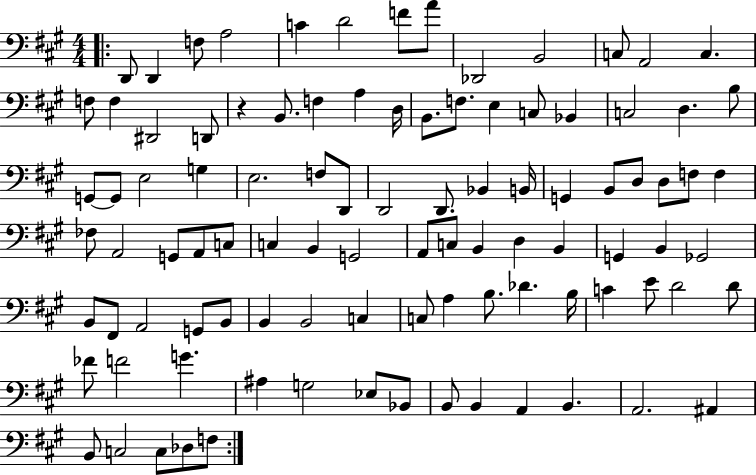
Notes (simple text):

D2/e D2/q F3/e A3/h C4/q D4/h F4/e A4/e Db2/h B2/h C3/e A2/h C3/q. F3/e F3/q D#2/h D2/e R/q B2/e. F3/q A3/q D3/s B2/e. F3/e. E3/q C3/e Bb2/q C3/h D3/q. B3/e G2/e G2/e E3/h G3/q E3/h. F3/e D2/e D2/h D2/e. Bb2/q B2/s G2/q B2/e D3/e D3/e F3/e F3/q Fb3/e A2/h G2/e A2/e C3/e C3/q B2/q G2/h A2/e C3/e B2/q D3/q B2/q G2/q B2/q Gb2/h B2/e F#2/e A2/h G2/e B2/e B2/q B2/h C3/q C3/e A3/q B3/e. Db4/q. B3/s C4/q E4/e D4/h D4/e Fb4/e F4/h G4/q. A#3/q G3/h Eb3/e Bb2/e B2/e B2/q A2/q B2/q. A2/h. A#2/q B2/e C3/h C3/e Db3/e F3/e